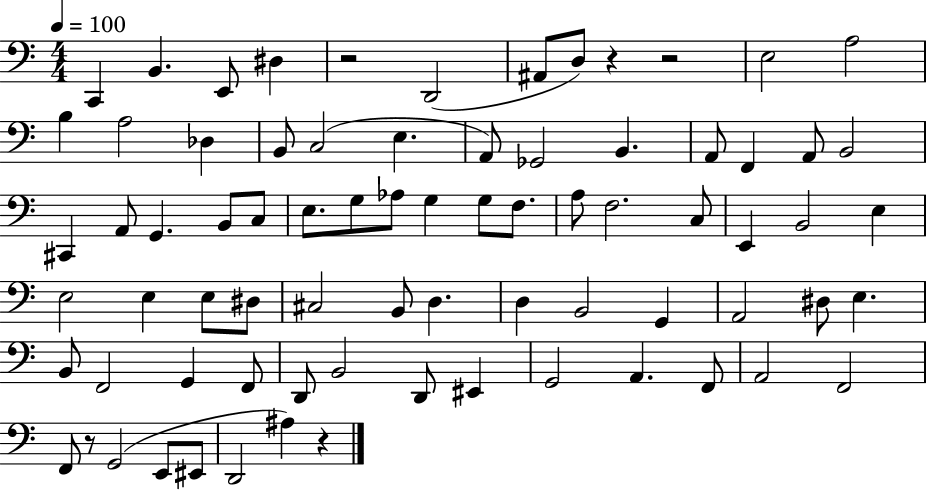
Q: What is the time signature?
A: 4/4